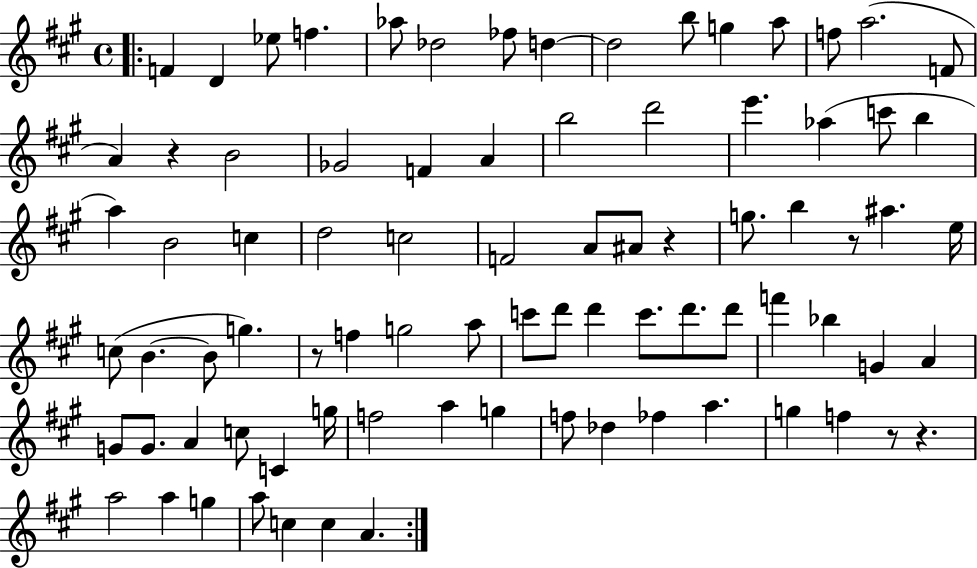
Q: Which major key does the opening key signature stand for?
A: A major